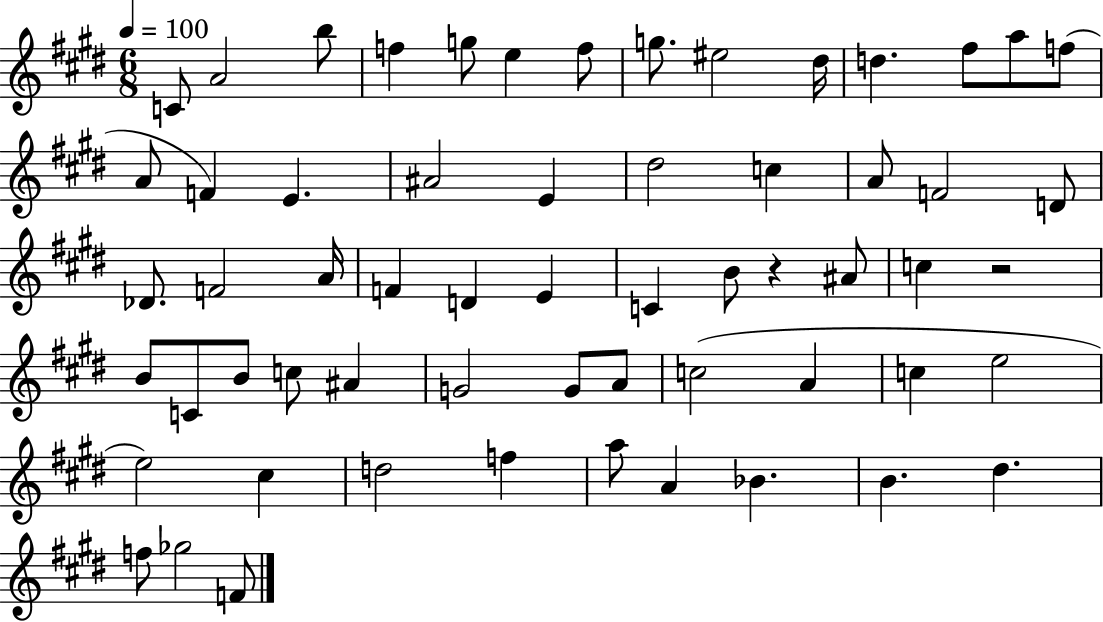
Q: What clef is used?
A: treble